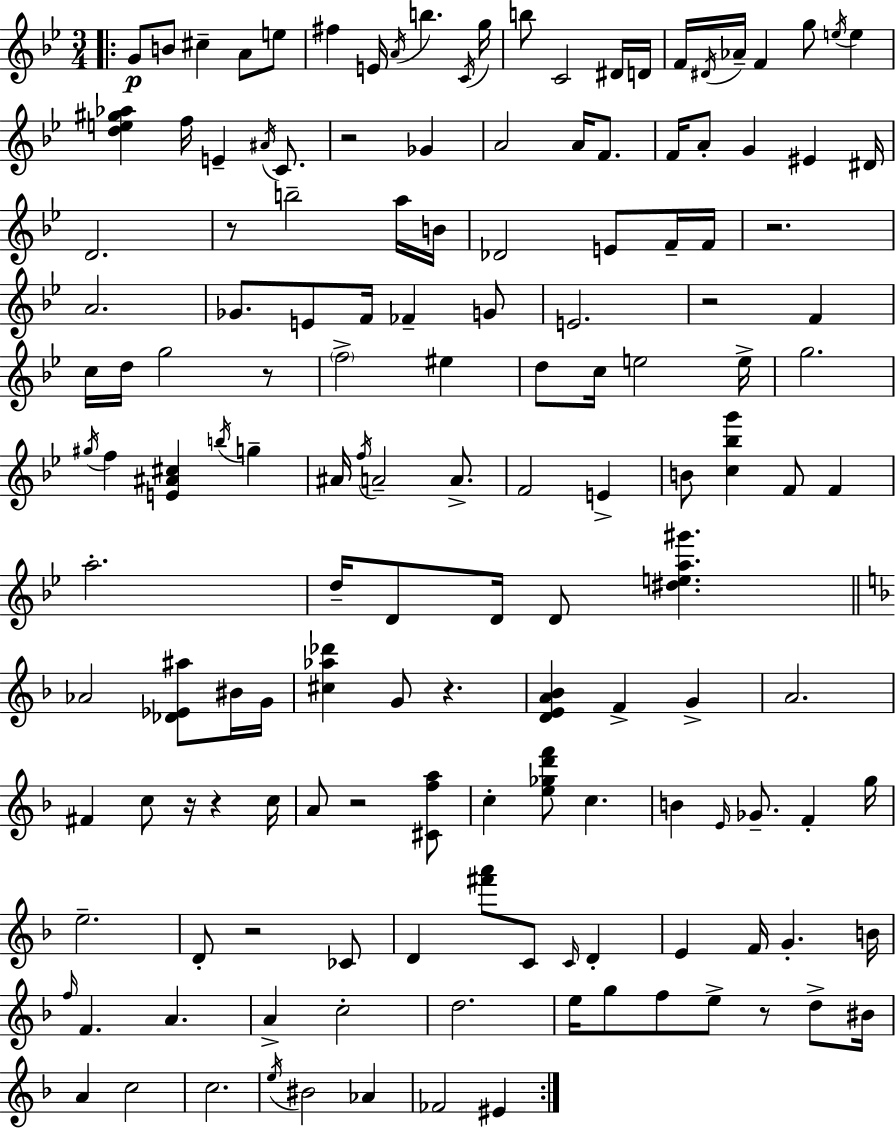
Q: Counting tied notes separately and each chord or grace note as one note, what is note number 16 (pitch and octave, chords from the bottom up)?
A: F4